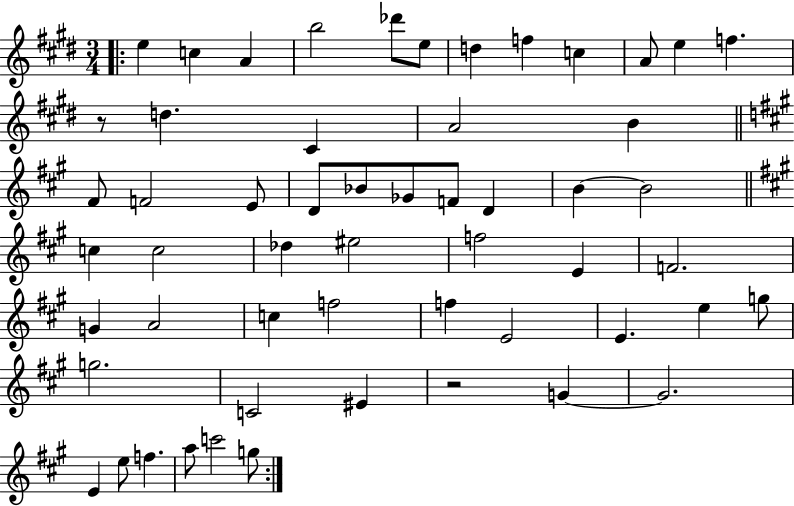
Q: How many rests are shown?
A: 2